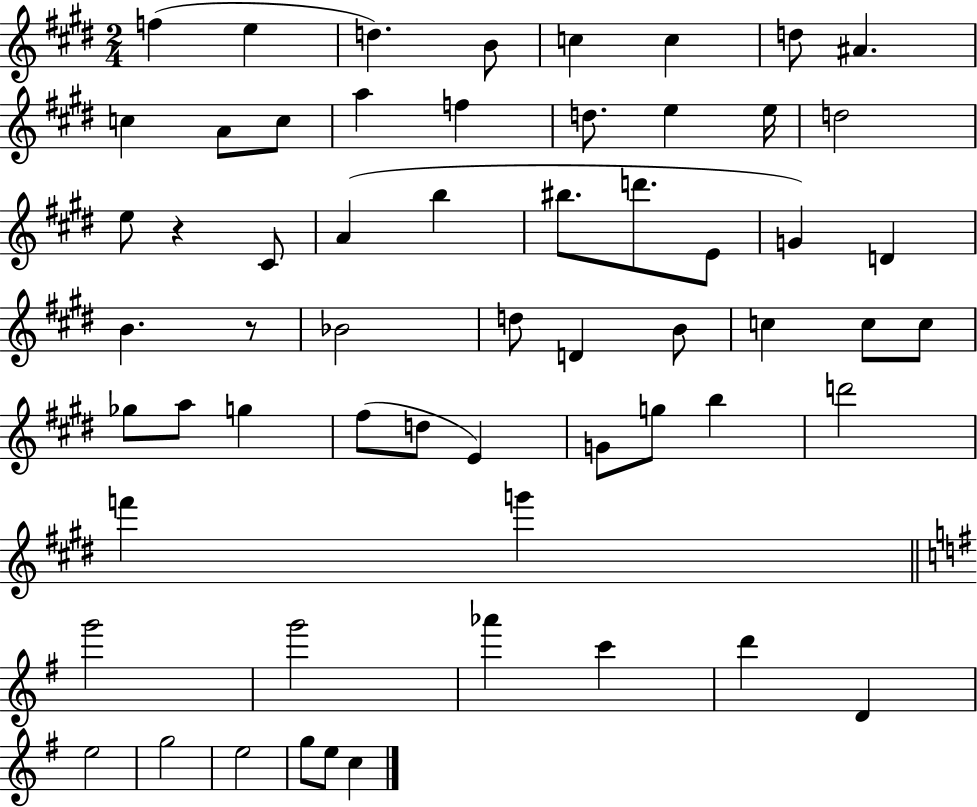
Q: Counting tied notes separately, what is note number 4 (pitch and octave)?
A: B4